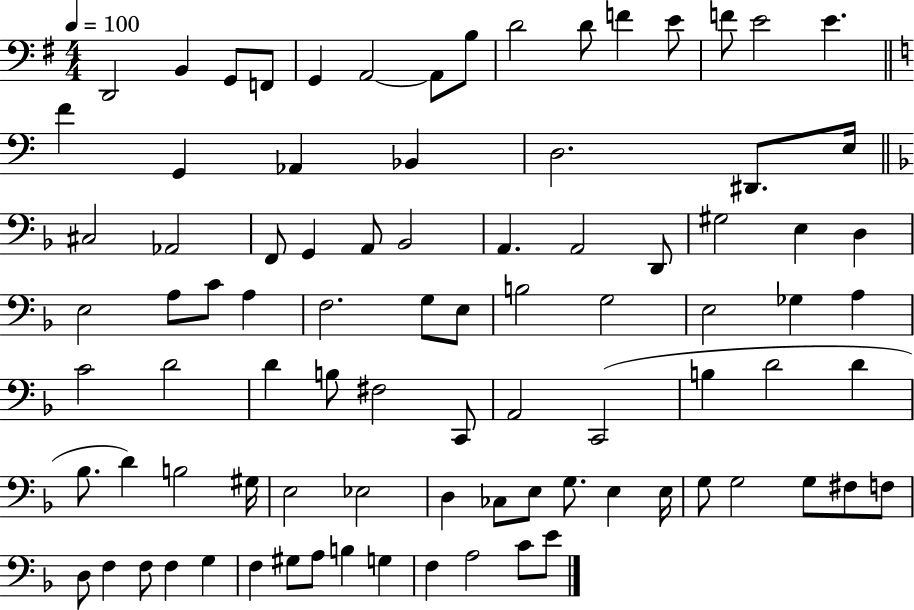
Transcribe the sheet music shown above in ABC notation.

X:1
T:
M:4/4
L:1/8
Q:1/4=100
K:G clef=bass
D,,4 B,,2 G,, =F,, | G,,2 A,,4- A,, B, | D4 D =F2 E | =F E4 E3 ||
K:C clef=bass
F2 G,,2 _A,,2 _B,,2 | D,6 ^D,,3/2 E,/2 ||
K:F clef=bass
^C,4 _A,,4 | F,, G,,2 A,, B,,4 | A,,3 A,,4 D,, | ^G,4 E,2 D,2 |
E,4 A, C A,2 | F,6 G, E, | =B,4 G,4 | E,4 _G,2 A,2 |
C4 D4 | D2 =B, ^F,4 C,, | A,,4 (C,,4 | =B,2 D4 D2 |
B,3/2 D2) =B,4 ^G,/2 | E,4 _E,4 | D,2 _C, E, G,3/2 E,2 E,/2 | G, G,4 G, ^F, =F, |
D, F,2 F, F,2 G,2 | F,2 ^G, A, =B,2 =G,2 | F,2 A,4 C E |]